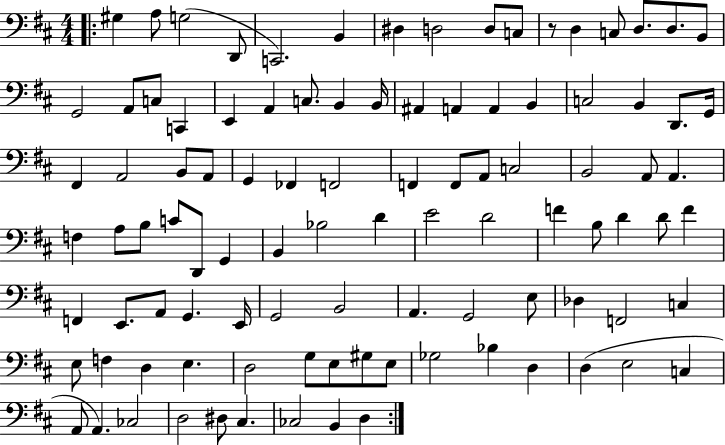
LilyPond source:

{
  \clef bass
  \numericTimeSignature
  \time 4/4
  \key d \major
  \repeat volta 2 { \bar ".|:" gis4 a8 g2( d,8 | c,2.) b,4 | dis4 d2 d8 c8 | r8 d4 c8 d8. d8. b,8 | \break g,2 a,8 c8 c,4 | e,4 a,4 c8. b,4 b,16 | ais,4 a,4 a,4 b,4 | c2 b,4 d,8. g,16 | \break fis,4 a,2 b,8 a,8 | g,4 fes,4 f,2 | f,4 f,8 a,8 c2 | b,2 a,8 a,4. | \break f4 a8 b8 c'8 d,8 g,4 | b,4 bes2 d'4 | e'2 d'2 | f'4 b8 d'4 d'8 f'4 | \break f,4 e,8. a,8 g,4. e,16 | g,2 b,2 | a,4. g,2 e8 | des4 f,2 c4 | \break e8 f4 d4 e4. | d2 g8 e8 gis8 e8 | ges2 bes4 d4 | d4( e2 c4 | \break a,8 a,4.) ces2 | d2 dis8 cis4. | ces2 b,4 d4 | }
}